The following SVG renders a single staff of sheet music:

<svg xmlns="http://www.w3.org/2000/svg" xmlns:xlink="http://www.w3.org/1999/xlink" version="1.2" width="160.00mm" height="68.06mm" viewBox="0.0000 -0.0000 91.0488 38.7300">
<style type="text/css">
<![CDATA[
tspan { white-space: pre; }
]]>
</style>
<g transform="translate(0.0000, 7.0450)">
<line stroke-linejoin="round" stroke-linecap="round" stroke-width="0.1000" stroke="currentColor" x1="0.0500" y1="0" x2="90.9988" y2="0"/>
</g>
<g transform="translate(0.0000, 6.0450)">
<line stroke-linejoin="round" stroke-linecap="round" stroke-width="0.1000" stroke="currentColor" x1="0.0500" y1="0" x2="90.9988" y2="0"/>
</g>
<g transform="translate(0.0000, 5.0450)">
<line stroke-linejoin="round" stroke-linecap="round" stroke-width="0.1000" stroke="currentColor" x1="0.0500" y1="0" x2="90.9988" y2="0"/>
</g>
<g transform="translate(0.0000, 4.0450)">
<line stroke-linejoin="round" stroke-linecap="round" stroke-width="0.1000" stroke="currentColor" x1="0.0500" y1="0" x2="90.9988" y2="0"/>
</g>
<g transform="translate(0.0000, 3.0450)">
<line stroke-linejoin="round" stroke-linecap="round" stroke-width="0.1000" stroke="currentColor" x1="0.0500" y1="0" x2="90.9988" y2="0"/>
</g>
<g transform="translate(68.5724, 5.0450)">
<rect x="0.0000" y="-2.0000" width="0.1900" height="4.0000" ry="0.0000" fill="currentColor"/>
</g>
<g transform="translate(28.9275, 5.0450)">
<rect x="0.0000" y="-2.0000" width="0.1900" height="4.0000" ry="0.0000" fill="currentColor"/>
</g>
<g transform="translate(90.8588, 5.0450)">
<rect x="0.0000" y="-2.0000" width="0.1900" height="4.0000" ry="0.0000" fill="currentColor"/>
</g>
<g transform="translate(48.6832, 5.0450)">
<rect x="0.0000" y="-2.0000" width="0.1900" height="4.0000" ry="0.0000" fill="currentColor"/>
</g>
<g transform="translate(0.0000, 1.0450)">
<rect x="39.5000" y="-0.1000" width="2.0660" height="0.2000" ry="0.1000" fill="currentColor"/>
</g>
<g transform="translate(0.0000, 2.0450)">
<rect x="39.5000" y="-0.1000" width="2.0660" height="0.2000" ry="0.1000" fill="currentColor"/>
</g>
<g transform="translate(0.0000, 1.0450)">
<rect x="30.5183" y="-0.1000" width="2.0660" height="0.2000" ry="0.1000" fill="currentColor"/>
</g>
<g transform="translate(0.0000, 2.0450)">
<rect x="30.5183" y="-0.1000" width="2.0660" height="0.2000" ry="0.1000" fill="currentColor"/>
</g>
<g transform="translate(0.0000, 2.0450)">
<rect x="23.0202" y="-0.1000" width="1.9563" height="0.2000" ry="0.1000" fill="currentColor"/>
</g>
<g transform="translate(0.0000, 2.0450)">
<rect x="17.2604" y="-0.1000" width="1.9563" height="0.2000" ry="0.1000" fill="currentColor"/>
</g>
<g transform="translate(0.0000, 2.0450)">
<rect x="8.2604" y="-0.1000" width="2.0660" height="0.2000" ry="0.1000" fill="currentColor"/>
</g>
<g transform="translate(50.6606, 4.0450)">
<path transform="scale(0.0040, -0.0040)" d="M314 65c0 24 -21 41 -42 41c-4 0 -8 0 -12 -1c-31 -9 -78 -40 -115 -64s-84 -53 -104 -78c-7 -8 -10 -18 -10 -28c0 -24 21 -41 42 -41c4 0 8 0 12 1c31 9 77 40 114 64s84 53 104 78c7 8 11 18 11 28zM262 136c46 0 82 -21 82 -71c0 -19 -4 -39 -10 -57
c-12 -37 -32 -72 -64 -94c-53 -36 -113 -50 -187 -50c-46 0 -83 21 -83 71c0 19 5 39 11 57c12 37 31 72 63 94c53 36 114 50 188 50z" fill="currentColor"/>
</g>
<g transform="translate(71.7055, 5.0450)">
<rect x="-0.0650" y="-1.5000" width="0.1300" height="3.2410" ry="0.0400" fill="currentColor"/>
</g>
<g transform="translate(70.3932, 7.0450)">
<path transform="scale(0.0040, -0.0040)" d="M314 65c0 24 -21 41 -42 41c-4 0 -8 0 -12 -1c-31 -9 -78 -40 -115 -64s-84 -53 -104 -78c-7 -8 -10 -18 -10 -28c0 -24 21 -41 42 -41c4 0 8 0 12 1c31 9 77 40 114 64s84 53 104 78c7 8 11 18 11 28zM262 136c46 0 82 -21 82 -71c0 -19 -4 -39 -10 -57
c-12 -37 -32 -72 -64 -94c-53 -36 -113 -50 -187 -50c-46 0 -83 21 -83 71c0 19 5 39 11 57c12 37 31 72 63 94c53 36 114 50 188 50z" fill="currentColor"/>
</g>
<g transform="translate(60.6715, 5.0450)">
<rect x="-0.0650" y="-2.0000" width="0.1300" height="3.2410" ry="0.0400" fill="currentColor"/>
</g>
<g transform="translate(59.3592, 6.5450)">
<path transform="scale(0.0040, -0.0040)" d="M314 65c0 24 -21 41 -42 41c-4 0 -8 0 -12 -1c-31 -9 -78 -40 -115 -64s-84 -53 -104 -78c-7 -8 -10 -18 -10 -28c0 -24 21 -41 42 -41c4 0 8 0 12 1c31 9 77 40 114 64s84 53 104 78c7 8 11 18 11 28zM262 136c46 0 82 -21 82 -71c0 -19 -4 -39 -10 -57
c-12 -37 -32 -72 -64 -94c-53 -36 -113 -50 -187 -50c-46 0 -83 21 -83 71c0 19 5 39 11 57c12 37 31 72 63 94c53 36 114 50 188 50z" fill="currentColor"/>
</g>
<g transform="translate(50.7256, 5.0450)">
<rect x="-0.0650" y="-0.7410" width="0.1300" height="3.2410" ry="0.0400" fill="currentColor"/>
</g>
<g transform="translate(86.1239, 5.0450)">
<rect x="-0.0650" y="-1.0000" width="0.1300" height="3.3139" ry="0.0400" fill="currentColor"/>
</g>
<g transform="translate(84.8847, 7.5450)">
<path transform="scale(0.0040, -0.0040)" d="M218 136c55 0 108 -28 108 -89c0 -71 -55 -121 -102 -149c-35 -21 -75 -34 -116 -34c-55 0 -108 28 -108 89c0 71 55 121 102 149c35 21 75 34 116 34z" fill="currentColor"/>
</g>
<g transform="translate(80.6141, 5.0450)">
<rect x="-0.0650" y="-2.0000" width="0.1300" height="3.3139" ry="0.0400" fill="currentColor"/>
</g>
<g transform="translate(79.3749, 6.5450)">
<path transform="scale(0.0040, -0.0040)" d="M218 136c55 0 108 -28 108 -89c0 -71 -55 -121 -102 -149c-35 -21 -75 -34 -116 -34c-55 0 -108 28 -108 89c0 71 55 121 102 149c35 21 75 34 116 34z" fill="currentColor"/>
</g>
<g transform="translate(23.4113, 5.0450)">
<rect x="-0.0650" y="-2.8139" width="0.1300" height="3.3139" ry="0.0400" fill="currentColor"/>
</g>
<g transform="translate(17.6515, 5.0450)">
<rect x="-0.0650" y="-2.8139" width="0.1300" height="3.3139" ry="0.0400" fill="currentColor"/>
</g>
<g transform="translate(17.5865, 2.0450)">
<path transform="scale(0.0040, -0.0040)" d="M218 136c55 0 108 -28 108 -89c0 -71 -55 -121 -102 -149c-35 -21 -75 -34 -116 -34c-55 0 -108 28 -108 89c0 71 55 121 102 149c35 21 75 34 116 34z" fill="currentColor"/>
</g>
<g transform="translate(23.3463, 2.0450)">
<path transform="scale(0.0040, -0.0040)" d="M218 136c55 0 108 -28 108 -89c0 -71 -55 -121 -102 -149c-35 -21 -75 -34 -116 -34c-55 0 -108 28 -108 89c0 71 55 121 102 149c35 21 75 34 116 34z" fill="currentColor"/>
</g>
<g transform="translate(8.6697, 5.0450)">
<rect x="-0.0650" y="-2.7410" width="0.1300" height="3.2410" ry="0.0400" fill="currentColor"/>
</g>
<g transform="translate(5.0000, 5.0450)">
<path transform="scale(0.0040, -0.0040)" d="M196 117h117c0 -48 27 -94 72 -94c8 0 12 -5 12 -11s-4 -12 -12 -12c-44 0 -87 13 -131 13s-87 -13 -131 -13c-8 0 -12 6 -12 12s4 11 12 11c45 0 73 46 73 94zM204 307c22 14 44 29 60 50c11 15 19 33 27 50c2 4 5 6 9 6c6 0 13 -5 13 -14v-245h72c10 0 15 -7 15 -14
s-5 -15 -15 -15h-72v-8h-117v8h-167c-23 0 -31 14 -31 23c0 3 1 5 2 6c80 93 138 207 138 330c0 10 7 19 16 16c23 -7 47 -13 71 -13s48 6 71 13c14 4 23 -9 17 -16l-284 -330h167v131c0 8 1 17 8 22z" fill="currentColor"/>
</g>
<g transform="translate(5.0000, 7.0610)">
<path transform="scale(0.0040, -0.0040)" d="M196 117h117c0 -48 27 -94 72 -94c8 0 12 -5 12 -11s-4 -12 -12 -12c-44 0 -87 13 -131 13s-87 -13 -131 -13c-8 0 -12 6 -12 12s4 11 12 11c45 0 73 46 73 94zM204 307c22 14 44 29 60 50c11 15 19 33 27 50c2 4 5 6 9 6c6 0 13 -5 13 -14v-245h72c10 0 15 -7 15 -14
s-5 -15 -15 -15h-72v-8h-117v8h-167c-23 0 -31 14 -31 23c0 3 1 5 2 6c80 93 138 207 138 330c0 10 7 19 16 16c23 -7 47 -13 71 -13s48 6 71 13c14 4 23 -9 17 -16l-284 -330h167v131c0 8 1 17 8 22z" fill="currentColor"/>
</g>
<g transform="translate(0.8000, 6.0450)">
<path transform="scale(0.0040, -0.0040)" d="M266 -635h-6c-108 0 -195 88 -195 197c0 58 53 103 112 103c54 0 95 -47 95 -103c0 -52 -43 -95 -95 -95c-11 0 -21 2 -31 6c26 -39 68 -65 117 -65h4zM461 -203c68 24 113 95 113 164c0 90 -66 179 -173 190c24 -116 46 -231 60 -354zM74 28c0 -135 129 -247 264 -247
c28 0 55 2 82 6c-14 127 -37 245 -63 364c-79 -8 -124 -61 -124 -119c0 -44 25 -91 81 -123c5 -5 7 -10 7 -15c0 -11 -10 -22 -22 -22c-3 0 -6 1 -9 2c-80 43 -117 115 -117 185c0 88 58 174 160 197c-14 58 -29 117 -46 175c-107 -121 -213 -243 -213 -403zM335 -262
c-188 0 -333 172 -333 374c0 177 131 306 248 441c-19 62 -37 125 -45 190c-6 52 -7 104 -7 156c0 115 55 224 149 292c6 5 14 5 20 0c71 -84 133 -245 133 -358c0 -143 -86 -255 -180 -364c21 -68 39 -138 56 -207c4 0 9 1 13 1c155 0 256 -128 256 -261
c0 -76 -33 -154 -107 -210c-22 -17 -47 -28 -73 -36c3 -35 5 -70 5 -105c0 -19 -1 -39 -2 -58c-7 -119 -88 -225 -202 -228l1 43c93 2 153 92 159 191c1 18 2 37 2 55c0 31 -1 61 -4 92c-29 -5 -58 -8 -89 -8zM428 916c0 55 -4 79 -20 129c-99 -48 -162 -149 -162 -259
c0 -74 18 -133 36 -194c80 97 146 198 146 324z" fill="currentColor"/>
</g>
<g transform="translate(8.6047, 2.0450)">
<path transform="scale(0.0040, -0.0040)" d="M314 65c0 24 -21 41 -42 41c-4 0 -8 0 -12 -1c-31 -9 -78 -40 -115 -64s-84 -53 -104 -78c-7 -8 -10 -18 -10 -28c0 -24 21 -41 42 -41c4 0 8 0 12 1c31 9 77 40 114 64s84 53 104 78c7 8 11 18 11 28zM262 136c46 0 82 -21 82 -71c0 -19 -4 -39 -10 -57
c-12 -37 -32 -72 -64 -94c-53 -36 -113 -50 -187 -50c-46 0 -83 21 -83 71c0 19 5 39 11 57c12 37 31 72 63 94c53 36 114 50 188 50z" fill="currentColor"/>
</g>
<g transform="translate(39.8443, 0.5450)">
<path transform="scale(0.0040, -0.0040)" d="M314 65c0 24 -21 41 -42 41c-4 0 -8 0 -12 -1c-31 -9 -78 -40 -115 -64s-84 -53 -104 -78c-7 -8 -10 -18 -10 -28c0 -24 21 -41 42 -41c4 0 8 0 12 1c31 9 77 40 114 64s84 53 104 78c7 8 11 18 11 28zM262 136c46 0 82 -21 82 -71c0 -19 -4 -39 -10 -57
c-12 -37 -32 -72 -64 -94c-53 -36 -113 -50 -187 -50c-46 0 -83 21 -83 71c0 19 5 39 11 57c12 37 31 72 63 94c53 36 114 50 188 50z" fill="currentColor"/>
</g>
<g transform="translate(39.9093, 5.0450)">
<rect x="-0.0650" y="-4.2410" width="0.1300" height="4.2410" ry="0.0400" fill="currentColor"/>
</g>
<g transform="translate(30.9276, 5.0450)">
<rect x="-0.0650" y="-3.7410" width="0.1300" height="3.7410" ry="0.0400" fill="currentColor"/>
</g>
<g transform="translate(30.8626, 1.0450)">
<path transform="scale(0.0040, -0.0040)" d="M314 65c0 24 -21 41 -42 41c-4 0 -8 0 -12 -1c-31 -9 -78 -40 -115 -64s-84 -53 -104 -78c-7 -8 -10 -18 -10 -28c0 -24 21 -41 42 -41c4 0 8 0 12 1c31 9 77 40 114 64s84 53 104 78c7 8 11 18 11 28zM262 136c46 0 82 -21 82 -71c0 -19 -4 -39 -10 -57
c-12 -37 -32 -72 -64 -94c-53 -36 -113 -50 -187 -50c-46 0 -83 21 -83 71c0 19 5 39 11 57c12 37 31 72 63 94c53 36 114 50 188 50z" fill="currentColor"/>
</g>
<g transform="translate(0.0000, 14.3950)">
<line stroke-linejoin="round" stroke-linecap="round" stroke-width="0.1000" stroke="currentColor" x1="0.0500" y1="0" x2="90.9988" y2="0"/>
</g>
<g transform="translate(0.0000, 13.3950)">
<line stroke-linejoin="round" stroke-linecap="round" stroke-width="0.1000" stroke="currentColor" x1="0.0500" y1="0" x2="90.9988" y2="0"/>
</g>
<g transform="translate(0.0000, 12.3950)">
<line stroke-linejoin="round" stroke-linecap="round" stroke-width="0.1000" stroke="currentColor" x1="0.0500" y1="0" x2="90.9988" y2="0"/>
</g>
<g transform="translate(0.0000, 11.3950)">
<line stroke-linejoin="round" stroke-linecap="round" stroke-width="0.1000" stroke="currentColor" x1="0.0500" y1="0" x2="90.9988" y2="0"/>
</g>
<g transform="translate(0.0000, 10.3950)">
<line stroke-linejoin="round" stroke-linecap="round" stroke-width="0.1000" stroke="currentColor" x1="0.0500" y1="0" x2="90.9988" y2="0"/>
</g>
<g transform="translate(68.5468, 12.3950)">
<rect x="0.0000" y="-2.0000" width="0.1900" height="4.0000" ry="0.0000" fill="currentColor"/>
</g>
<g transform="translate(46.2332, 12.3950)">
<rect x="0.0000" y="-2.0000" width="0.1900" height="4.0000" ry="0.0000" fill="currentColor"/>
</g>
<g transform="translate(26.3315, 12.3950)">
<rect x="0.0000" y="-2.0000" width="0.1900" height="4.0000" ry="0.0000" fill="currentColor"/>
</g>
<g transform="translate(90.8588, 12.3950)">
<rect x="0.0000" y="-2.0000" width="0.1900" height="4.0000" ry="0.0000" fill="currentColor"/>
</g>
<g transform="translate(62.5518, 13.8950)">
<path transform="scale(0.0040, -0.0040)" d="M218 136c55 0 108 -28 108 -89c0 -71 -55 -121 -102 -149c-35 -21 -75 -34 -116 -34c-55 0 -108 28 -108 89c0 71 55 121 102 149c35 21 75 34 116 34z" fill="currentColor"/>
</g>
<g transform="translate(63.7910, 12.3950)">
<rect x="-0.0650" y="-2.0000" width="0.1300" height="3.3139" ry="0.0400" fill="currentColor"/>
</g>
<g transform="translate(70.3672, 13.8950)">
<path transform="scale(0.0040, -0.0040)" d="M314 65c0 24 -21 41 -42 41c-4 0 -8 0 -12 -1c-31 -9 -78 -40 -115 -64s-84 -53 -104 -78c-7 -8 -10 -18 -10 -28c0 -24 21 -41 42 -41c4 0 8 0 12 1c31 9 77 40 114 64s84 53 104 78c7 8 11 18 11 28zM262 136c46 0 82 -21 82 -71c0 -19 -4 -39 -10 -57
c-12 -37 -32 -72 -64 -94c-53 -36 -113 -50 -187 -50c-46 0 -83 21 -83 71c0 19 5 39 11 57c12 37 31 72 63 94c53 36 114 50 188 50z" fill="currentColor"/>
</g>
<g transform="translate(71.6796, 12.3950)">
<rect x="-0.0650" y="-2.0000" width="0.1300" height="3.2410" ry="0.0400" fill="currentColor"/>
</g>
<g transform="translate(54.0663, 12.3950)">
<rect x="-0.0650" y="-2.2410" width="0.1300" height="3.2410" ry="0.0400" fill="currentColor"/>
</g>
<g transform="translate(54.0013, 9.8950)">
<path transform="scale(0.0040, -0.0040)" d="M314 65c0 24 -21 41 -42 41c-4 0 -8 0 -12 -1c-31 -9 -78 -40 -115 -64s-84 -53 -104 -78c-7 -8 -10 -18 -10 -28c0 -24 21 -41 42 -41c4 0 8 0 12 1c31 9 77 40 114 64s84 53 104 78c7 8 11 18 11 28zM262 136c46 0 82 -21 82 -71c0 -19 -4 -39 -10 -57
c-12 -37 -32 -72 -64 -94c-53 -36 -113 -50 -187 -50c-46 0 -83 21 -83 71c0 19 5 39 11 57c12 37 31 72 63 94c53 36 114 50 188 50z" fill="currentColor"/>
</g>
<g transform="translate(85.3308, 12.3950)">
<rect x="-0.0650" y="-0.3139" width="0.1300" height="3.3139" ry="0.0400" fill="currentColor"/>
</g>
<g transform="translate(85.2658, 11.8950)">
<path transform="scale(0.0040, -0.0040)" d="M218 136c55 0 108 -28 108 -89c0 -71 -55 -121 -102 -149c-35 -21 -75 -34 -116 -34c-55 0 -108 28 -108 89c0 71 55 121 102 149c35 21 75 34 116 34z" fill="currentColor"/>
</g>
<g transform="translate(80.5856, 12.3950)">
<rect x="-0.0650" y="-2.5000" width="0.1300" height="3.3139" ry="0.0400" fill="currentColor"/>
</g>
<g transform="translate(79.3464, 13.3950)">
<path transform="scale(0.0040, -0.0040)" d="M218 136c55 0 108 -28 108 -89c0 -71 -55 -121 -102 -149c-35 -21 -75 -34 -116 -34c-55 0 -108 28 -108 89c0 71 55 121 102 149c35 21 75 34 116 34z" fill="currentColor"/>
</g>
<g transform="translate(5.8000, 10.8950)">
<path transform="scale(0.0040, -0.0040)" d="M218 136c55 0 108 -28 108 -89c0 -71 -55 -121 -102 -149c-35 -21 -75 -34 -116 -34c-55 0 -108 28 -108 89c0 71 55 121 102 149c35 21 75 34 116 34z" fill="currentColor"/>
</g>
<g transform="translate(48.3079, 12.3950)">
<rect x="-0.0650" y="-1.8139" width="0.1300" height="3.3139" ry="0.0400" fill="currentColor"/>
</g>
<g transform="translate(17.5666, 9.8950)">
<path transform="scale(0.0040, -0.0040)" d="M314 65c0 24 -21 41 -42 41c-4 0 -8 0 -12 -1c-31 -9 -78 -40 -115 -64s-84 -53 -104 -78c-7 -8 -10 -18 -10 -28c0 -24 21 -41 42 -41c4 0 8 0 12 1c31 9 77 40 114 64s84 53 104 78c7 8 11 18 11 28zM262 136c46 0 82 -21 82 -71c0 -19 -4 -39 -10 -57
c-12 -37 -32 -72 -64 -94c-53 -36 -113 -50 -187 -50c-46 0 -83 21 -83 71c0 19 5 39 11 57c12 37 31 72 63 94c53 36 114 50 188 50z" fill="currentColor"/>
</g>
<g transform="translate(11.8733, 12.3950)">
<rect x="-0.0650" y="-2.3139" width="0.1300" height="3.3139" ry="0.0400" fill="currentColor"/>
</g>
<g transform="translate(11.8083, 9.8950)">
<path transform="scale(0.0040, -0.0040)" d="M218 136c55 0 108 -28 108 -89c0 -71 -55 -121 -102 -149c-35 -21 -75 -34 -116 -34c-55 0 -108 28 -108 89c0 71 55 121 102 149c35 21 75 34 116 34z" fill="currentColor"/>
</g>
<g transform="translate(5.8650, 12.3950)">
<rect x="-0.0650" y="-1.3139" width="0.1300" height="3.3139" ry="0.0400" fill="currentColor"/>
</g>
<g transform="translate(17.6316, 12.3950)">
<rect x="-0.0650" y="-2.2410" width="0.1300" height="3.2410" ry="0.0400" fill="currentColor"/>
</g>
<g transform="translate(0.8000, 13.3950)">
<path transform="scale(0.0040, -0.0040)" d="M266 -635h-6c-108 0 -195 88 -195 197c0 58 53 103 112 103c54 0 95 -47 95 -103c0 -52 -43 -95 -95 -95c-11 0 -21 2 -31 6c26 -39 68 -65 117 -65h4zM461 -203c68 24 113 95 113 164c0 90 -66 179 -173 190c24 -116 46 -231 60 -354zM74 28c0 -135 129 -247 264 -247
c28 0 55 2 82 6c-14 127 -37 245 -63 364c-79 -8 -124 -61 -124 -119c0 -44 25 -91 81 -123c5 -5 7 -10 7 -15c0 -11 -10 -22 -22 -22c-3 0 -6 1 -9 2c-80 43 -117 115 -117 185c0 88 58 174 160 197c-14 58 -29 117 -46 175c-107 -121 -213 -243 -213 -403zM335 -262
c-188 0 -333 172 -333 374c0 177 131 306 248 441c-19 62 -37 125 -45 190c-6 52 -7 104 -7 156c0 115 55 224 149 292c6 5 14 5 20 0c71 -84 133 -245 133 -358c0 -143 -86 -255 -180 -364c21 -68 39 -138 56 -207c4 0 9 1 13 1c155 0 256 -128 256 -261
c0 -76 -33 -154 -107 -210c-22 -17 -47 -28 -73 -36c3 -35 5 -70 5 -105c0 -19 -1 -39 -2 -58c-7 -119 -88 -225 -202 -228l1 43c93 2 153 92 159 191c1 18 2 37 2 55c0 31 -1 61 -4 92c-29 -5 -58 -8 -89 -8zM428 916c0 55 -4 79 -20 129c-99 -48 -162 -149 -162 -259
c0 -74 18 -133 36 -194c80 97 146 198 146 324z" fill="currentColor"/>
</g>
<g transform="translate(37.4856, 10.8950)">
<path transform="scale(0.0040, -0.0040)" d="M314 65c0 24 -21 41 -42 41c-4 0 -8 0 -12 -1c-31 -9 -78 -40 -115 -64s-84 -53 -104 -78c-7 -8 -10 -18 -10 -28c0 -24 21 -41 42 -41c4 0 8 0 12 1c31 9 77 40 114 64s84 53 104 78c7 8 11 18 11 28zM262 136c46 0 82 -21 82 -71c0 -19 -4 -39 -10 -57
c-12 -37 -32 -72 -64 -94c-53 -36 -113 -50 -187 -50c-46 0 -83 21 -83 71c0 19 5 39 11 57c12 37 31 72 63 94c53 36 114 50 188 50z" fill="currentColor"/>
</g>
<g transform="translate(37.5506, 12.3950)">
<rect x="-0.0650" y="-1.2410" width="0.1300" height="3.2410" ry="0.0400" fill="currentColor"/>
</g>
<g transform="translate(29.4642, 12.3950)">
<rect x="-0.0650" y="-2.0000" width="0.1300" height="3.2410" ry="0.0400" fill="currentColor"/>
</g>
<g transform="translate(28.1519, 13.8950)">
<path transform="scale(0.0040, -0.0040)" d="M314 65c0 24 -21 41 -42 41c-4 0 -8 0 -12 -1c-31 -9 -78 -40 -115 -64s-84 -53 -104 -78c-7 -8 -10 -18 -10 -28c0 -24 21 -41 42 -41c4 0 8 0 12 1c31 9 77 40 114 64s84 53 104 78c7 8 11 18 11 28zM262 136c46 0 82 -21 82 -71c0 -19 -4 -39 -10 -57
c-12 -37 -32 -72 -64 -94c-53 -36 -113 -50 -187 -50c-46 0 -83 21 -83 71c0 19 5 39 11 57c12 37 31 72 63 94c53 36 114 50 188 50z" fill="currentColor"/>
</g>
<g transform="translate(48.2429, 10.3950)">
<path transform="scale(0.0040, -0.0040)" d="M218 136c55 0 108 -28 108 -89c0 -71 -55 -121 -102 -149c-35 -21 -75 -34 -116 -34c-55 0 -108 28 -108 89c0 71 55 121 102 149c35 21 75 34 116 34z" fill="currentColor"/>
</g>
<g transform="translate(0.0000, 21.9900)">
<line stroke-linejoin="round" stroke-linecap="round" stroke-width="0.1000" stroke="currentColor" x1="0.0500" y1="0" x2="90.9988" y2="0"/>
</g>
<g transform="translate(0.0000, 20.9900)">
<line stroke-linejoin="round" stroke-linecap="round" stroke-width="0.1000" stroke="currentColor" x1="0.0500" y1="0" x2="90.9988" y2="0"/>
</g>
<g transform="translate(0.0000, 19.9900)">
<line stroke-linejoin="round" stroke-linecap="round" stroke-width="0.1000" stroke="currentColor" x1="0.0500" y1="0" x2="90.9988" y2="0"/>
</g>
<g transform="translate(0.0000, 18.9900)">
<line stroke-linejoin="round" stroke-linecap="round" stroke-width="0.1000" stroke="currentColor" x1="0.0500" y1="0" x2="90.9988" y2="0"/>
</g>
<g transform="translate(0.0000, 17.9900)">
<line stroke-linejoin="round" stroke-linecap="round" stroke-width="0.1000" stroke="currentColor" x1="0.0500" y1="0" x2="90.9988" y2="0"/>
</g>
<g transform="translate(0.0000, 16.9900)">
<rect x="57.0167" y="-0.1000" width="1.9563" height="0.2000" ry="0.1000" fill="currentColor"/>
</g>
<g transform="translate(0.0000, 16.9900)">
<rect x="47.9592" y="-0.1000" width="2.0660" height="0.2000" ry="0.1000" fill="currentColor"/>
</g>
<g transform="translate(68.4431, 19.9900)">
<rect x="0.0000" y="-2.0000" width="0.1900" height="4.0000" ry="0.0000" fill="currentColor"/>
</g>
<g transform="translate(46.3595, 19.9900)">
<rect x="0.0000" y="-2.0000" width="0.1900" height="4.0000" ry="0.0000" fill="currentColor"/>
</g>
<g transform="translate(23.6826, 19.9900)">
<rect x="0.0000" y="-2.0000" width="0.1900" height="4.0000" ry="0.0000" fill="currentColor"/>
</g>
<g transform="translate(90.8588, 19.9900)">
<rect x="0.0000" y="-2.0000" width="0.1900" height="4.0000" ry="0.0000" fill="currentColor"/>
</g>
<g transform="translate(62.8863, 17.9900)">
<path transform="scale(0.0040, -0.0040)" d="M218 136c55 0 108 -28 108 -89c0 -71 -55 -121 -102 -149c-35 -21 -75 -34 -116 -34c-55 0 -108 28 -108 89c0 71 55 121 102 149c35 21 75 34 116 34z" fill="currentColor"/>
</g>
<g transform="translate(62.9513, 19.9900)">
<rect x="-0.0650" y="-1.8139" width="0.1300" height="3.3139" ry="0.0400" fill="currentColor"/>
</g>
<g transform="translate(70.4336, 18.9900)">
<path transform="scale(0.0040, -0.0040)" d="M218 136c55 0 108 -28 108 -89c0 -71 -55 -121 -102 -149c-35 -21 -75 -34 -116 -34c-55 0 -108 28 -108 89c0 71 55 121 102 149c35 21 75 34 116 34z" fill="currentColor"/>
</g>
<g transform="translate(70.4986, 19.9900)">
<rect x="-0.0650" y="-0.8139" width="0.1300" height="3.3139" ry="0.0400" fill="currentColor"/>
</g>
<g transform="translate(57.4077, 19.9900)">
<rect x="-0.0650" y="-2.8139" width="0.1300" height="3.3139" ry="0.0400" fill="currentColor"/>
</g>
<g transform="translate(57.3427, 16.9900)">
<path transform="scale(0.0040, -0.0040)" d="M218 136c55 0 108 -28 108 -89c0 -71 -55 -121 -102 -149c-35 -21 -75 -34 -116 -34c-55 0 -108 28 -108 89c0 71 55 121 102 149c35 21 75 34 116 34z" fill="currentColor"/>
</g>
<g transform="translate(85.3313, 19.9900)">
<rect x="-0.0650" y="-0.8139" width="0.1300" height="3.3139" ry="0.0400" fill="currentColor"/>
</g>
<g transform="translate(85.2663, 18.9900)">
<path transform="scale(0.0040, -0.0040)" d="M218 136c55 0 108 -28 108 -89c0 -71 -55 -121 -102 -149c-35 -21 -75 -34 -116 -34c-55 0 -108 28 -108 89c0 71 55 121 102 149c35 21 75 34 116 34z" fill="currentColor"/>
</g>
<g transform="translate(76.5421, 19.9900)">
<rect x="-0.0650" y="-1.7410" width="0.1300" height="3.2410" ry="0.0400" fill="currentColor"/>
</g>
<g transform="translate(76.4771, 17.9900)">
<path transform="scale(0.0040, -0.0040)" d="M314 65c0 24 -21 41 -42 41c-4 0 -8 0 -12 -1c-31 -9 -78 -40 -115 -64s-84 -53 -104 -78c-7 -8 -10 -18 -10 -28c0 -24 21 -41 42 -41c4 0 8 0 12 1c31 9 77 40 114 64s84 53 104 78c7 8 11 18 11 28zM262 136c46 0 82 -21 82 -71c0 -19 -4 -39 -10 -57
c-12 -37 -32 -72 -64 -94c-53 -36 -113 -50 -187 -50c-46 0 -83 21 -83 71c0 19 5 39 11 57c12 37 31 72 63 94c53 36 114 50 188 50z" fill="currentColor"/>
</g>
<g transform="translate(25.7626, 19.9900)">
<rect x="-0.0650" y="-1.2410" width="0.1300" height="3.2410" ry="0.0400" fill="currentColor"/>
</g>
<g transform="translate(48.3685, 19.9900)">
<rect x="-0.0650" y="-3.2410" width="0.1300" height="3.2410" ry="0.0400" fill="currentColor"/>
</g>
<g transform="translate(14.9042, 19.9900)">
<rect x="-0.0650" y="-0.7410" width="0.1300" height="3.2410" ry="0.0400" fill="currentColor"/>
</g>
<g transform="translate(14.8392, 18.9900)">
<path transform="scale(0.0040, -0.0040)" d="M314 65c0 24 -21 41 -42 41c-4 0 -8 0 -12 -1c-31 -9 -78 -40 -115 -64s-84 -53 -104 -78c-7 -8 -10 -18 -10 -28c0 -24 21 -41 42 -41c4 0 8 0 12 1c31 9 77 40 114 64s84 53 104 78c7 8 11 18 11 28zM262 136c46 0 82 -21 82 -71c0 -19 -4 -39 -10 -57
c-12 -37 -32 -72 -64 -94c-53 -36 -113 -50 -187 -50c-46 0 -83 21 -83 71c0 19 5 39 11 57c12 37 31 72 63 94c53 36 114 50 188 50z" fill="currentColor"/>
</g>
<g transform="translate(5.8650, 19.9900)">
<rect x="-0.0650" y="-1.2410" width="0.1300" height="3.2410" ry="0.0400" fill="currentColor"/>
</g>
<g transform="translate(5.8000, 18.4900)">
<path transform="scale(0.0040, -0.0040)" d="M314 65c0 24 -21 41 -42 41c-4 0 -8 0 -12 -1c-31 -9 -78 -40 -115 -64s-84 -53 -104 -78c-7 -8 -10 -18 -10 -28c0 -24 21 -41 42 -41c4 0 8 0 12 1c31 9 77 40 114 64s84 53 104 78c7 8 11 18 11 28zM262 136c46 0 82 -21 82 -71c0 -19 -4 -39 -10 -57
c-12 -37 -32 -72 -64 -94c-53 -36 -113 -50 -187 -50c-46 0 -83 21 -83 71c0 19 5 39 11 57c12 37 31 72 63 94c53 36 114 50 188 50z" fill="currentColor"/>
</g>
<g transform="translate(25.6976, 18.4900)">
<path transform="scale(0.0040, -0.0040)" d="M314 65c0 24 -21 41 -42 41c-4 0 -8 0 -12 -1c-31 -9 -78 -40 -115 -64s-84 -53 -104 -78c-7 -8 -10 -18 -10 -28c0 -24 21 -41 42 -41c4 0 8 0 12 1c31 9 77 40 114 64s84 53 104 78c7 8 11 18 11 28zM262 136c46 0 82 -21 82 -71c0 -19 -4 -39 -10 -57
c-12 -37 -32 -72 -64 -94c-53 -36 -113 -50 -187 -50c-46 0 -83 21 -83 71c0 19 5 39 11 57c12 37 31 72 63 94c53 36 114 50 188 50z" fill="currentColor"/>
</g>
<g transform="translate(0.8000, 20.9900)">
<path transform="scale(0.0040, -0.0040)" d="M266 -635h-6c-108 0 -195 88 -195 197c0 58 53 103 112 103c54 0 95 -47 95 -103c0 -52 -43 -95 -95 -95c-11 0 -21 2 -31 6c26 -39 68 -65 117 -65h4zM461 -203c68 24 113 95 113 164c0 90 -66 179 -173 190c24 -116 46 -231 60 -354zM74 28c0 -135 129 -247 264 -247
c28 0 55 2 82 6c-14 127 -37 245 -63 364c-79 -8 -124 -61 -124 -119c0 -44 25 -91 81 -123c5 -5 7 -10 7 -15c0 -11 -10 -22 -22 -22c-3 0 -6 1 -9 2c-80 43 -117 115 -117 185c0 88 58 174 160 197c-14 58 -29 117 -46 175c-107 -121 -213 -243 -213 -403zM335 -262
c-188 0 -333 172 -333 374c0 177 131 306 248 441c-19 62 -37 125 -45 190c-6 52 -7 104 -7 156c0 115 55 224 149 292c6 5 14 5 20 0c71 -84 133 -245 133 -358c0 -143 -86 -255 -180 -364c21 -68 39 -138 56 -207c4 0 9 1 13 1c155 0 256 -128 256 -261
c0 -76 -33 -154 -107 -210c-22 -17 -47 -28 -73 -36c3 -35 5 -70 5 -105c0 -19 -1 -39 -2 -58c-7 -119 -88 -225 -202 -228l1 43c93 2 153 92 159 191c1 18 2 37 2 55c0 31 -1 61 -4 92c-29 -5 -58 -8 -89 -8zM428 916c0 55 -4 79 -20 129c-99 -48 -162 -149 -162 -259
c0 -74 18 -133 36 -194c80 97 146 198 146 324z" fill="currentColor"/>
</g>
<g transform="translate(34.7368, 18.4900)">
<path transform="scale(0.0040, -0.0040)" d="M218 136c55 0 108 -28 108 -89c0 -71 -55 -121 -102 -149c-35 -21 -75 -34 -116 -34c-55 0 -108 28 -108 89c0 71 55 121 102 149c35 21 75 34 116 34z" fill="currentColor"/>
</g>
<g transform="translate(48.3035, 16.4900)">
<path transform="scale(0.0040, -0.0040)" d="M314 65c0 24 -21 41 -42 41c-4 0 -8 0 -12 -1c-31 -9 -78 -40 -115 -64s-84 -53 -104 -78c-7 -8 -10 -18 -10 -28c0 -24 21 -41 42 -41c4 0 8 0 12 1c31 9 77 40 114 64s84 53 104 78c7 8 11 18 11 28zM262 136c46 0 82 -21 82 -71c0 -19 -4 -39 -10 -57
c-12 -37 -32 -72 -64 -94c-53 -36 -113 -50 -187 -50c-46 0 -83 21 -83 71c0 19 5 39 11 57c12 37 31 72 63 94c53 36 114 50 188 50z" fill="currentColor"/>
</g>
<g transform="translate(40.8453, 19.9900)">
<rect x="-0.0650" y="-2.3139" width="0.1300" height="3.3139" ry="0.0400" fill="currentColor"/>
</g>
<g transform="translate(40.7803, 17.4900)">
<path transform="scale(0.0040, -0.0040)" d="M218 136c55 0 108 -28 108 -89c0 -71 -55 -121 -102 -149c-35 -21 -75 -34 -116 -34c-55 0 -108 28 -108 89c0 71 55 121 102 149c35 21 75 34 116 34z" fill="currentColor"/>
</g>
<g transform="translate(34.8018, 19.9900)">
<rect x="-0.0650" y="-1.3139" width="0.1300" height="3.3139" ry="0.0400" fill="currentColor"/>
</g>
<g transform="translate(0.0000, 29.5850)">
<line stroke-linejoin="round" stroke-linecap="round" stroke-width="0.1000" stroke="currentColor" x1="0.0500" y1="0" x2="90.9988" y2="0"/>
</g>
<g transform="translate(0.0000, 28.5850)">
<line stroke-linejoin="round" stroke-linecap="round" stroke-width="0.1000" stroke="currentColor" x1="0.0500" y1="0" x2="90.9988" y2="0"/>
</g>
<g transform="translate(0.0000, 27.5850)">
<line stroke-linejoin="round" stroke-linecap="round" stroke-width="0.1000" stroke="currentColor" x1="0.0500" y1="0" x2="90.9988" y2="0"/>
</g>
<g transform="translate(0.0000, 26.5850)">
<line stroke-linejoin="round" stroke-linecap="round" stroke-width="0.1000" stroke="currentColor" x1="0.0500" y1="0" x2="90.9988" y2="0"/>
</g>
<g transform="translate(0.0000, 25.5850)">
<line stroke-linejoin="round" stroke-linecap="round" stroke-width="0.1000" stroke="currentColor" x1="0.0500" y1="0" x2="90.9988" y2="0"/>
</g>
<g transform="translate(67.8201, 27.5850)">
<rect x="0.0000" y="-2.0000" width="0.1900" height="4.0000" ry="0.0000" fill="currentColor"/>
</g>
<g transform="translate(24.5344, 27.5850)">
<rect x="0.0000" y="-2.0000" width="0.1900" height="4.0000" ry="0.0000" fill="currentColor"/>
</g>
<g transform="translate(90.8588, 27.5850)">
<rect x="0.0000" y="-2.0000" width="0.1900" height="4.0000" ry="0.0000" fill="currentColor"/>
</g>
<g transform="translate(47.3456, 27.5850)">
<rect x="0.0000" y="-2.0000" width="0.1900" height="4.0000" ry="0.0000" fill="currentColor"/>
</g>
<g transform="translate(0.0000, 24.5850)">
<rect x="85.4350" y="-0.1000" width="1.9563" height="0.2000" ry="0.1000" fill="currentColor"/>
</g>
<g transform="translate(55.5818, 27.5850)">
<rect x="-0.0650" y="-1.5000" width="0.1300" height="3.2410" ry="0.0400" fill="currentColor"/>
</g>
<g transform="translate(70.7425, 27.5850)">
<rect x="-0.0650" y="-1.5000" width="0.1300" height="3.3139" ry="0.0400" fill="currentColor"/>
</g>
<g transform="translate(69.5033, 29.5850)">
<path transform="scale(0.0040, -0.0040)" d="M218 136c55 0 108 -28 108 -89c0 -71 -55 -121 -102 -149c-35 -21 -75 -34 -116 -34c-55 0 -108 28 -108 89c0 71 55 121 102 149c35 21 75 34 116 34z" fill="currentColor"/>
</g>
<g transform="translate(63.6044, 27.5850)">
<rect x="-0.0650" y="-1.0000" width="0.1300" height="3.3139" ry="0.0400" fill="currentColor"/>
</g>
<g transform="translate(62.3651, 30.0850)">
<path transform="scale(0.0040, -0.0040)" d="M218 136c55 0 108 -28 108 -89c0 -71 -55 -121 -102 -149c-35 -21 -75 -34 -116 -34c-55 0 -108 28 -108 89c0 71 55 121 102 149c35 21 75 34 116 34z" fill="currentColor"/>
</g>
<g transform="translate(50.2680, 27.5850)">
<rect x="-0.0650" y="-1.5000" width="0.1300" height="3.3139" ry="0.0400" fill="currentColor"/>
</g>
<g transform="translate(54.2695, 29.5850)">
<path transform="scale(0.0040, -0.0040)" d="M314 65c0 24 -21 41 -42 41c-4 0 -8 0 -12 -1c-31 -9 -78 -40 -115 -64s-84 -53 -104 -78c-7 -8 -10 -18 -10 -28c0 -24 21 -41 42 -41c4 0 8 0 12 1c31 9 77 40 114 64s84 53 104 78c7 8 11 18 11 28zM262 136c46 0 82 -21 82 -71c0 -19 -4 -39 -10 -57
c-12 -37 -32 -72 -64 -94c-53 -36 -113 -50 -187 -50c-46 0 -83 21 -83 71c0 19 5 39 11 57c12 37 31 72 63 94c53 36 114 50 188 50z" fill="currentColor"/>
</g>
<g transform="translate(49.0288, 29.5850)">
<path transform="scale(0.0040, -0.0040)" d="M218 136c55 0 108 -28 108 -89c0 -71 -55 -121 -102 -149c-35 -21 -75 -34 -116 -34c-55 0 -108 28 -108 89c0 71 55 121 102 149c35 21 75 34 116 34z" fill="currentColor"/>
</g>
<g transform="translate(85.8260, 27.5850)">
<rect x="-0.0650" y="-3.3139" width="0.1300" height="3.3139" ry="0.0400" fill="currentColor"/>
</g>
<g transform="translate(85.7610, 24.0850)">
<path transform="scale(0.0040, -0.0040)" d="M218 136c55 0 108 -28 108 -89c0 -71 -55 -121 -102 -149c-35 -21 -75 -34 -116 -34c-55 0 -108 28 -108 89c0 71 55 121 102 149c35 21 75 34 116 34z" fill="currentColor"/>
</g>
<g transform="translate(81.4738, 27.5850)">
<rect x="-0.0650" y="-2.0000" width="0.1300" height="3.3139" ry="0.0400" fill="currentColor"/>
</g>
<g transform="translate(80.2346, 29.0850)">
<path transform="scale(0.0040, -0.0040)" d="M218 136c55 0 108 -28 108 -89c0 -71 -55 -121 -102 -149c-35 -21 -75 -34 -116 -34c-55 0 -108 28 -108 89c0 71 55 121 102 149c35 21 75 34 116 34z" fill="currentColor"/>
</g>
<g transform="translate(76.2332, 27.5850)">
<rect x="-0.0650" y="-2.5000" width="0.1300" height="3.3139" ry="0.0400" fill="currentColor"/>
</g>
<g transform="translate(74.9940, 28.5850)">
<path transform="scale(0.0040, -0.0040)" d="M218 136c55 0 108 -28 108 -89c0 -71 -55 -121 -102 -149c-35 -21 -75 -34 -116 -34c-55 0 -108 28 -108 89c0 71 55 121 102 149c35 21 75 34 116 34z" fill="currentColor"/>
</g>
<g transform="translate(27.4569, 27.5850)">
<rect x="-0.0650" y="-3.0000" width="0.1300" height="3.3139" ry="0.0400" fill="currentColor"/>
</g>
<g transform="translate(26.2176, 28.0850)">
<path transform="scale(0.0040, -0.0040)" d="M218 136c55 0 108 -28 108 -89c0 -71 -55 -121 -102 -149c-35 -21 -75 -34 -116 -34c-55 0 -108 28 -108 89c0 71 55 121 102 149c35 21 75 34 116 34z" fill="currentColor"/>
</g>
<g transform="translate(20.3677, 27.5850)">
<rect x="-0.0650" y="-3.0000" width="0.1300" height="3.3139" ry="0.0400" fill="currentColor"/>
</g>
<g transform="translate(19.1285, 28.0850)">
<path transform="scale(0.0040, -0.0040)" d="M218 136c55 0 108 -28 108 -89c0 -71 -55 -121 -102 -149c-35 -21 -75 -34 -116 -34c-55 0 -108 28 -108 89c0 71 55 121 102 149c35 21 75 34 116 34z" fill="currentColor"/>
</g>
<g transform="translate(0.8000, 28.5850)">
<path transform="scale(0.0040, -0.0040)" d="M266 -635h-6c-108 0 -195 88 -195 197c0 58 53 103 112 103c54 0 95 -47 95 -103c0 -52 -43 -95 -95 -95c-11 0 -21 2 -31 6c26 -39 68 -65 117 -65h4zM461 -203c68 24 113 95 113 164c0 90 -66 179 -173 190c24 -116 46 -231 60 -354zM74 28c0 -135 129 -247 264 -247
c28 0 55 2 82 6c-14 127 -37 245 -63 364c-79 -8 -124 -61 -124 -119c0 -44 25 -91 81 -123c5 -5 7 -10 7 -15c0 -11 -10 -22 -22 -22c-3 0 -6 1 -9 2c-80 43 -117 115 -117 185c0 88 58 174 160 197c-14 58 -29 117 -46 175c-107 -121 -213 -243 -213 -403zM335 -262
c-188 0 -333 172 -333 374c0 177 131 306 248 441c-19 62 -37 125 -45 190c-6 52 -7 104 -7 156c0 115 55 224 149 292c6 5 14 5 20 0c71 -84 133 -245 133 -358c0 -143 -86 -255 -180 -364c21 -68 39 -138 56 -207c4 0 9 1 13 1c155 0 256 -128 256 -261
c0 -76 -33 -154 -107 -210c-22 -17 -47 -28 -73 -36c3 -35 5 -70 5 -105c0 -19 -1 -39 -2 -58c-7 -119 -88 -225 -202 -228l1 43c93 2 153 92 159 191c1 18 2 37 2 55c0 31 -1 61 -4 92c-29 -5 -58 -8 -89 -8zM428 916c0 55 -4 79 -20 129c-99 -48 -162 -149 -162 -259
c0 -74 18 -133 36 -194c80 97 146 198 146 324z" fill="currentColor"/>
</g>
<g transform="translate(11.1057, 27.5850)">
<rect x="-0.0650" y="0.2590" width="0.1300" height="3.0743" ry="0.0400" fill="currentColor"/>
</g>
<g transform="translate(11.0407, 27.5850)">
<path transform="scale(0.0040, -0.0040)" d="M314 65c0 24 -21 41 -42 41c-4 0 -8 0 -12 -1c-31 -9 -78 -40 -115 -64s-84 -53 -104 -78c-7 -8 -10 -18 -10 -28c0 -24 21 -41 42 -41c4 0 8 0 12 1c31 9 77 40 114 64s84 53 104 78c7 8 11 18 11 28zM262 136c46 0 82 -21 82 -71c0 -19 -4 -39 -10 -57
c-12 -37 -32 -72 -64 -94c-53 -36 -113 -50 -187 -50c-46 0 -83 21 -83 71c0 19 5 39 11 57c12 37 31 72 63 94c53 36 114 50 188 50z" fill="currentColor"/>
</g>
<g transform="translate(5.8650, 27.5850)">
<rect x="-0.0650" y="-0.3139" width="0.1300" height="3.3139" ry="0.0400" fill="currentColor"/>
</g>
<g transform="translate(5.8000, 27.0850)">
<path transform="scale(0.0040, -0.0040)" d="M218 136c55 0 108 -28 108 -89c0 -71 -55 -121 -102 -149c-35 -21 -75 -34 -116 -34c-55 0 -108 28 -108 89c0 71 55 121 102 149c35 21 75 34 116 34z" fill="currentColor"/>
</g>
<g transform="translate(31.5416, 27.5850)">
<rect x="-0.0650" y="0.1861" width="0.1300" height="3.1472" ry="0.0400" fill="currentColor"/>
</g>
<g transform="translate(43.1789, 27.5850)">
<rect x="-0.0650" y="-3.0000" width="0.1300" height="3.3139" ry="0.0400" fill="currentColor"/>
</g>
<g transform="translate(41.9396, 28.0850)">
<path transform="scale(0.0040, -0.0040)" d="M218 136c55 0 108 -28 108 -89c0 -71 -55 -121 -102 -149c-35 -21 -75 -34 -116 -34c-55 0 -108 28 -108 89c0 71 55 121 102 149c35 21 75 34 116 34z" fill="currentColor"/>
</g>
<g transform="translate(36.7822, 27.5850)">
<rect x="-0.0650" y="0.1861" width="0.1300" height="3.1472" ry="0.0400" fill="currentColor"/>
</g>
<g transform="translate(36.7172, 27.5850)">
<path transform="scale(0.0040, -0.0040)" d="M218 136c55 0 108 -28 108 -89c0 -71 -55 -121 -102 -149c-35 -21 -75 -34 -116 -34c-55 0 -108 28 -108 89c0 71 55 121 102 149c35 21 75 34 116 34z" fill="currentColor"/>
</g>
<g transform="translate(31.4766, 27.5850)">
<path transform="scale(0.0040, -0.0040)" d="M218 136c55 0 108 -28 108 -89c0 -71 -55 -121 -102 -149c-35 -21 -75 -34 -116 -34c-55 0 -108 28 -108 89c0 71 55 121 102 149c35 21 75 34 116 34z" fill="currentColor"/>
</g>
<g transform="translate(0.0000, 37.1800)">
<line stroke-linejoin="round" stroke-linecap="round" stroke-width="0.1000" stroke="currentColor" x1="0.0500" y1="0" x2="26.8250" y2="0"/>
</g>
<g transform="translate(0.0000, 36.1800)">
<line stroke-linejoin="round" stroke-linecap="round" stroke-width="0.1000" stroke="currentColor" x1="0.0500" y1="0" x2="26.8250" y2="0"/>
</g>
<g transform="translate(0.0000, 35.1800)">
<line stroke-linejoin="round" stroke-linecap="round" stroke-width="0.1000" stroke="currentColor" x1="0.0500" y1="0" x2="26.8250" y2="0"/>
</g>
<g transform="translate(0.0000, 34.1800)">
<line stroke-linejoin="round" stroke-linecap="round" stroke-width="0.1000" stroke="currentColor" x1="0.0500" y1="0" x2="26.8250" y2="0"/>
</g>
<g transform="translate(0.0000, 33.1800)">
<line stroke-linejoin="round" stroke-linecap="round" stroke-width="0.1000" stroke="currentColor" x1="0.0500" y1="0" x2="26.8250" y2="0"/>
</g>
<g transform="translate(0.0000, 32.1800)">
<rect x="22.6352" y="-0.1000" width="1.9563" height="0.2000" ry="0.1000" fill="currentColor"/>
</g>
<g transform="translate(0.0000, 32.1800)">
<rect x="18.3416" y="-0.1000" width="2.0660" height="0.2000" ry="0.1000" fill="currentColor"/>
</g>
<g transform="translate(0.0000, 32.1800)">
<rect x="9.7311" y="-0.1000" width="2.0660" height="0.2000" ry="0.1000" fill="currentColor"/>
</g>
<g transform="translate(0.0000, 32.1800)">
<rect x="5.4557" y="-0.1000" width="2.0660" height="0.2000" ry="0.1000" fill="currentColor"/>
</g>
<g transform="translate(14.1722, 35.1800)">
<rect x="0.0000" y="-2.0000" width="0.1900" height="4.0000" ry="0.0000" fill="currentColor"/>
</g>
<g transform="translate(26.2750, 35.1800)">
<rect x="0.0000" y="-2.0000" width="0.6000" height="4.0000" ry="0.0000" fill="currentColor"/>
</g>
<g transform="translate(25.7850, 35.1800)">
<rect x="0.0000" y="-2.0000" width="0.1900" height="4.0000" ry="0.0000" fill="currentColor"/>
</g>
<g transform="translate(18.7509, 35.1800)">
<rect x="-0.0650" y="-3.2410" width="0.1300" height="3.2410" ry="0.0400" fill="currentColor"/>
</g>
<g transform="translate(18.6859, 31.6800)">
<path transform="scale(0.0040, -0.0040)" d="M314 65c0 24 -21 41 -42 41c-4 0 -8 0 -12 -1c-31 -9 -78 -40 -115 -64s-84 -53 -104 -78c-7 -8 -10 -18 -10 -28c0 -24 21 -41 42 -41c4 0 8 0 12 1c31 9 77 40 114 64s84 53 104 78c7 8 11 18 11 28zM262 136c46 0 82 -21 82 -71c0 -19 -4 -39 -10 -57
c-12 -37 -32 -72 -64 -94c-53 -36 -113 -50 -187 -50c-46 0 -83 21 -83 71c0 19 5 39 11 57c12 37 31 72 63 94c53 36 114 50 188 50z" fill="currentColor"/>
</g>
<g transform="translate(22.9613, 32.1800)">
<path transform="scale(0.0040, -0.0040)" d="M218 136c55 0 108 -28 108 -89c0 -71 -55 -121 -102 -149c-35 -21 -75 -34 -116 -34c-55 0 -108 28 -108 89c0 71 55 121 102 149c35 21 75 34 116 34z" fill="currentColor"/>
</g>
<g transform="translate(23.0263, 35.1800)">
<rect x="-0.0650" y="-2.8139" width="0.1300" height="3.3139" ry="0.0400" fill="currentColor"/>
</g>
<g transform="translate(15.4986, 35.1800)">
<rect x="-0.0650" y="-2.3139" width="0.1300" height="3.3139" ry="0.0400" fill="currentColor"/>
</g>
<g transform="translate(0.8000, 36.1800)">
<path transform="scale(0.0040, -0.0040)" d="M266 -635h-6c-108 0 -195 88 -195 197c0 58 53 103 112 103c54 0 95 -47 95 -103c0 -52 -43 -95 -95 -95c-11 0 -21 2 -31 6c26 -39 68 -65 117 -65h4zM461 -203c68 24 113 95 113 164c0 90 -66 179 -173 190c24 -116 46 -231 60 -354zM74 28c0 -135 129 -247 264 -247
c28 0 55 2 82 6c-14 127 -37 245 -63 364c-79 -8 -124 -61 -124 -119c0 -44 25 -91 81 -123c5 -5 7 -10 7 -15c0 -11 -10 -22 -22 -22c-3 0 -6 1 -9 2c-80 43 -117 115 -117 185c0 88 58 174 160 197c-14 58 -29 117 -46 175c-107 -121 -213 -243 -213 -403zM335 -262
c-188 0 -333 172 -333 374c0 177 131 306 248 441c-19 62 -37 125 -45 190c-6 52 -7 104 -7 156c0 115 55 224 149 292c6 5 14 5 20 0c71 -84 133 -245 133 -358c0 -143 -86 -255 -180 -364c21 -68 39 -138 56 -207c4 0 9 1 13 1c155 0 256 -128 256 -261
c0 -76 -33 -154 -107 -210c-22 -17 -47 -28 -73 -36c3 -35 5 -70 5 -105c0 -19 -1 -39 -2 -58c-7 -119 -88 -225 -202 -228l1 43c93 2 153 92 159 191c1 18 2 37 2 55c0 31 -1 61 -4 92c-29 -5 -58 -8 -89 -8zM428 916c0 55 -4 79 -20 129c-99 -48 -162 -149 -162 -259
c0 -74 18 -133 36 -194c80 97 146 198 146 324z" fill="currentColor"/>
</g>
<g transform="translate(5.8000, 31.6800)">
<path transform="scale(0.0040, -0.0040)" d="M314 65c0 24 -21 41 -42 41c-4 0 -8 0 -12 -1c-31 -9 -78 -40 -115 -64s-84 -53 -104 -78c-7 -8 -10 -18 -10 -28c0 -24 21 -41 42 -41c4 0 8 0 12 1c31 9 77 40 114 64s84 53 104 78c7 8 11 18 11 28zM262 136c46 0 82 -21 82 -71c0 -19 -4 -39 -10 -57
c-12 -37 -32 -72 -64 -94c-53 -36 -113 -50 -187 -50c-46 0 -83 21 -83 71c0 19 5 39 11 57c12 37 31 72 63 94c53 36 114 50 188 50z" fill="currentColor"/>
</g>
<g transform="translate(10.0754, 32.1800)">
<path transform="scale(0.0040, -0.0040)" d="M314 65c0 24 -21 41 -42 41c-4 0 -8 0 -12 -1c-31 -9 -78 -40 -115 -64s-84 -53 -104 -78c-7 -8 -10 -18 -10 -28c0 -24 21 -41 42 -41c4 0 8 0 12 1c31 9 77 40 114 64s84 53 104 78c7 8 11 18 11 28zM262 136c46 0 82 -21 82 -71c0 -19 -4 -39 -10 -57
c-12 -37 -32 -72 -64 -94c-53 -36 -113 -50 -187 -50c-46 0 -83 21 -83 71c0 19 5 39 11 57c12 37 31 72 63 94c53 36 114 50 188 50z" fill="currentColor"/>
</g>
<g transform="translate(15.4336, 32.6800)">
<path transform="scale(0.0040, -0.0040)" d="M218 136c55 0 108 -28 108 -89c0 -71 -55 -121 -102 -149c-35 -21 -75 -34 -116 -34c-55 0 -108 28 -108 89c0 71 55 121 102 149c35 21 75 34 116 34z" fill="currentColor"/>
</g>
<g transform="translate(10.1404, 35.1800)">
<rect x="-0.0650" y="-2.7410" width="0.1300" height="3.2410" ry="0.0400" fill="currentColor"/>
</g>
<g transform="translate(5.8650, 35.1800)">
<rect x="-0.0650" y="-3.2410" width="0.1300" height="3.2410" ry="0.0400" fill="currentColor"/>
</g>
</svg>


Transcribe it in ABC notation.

X:1
T:
M:4/4
L:1/8
K:C
a4 a2 a2 | c'4 d'4 | d4 F4 | E4 F2 D2 |
e2 g2 g4 | F4 e4 | f2 g4 F2 | F4 G2 c2 |
e4 d4 | e4 e2 g2 | b4 a2 f2 | d2 f4 d2 |
c2 B4 A2 | A2 B2 B2 A2 | E2 E4 D2 | E2 G2 F2 b2 |
b4 a4 | g2 b4 a2 |]